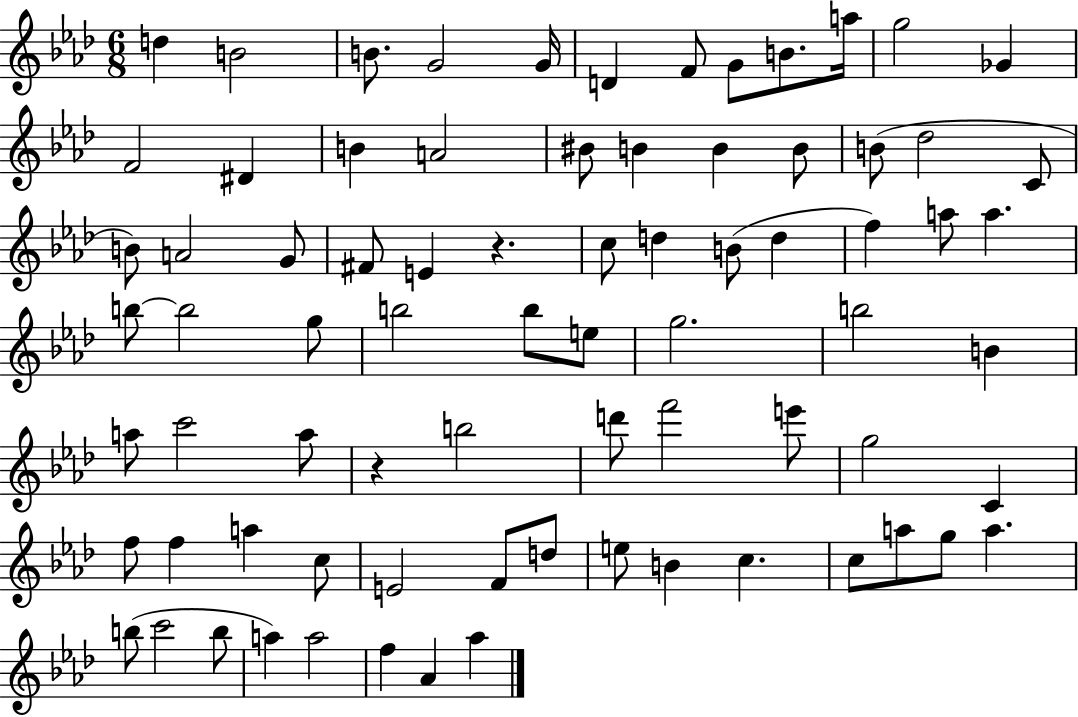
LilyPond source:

{
  \clef treble
  \numericTimeSignature
  \time 6/8
  \key aes \major
  d''4 b'2 | b'8. g'2 g'16 | d'4 f'8 g'8 b'8. a''16 | g''2 ges'4 | \break f'2 dis'4 | b'4 a'2 | bis'8 b'4 b'4 b'8 | b'8( des''2 c'8 | \break b'8) a'2 g'8 | fis'8 e'4 r4. | c''8 d''4 b'8( d''4 | f''4) a''8 a''4. | \break b''8~ b''2 g''8 | b''2 b''8 e''8 | g''2. | b''2 b'4 | \break a''8 c'''2 a''8 | r4 b''2 | d'''8 f'''2 e'''8 | g''2 c'4 | \break f''8 f''4 a''4 c''8 | e'2 f'8 d''8 | e''8 b'4 c''4. | c''8 a''8 g''8 a''4. | \break b''8( c'''2 b''8 | a''4) a''2 | f''4 aes'4 aes''4 | \bar "|."
}